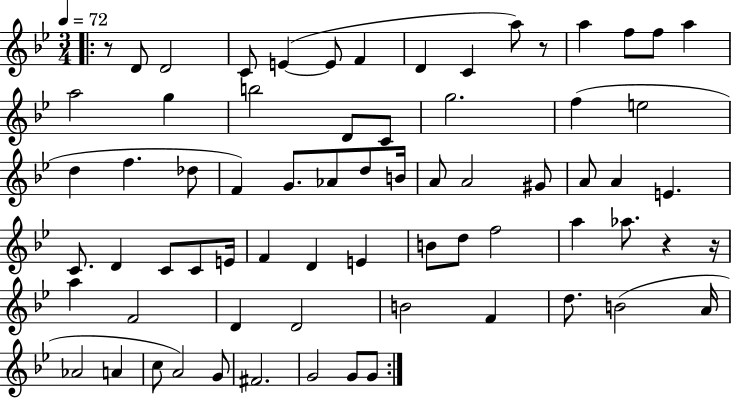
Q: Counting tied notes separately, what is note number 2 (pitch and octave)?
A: D4